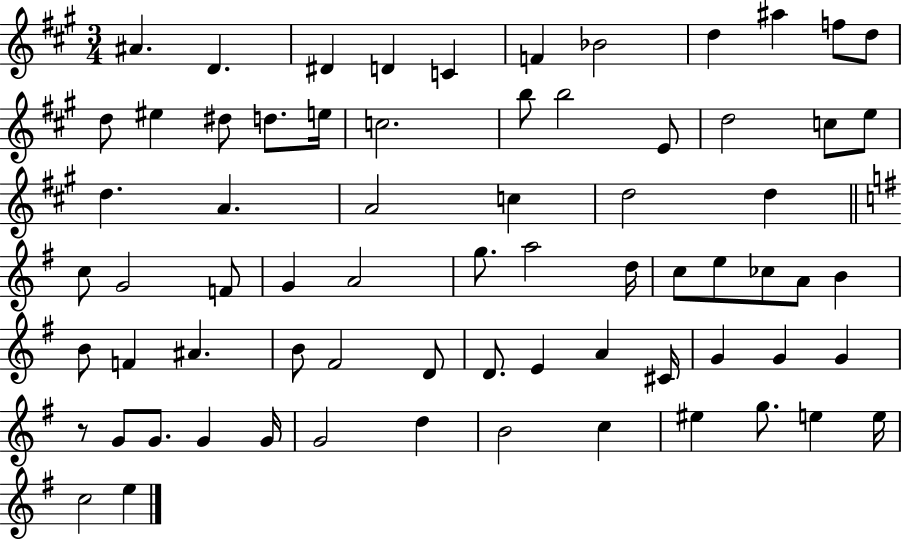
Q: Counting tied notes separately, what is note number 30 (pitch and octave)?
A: C5